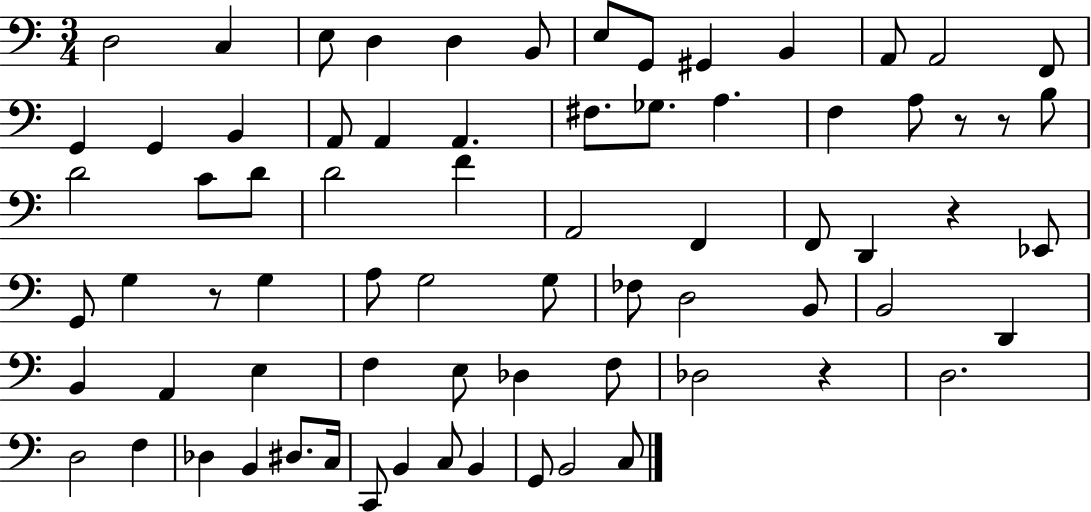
{
  \clef bass
  \numericTimeSignature
  \time 3/4
  \key c \major
  d2 c4 | e8 d4 d4 b,8 | e8 g,8 gis,4 b,4 | a,8 a,2 f,8 | \break g,4 g,4 b,4 | a,8 a,4 a,4. | fis8. ges8. a4. | f4 a8 r8 r8 b8 | \break d'2 c'8 d'8 | d'2 f'4 | a,2 f,4 | f,8 d,4 r4 ees,8 | \break g,8 g4 r8 g4 | a8 g2 g8 | fes8 d2 b,8 | b,2 d,4 | \break b,4 a,4 e4 | f4 e8 des4 f8 | des2 r4 | d2. | \break d2 f4 | des4 b,4 dis8. c16 | c,8 b,4 c8 b,4 | g,8 b,2 c8 | \break \bar "|."
}